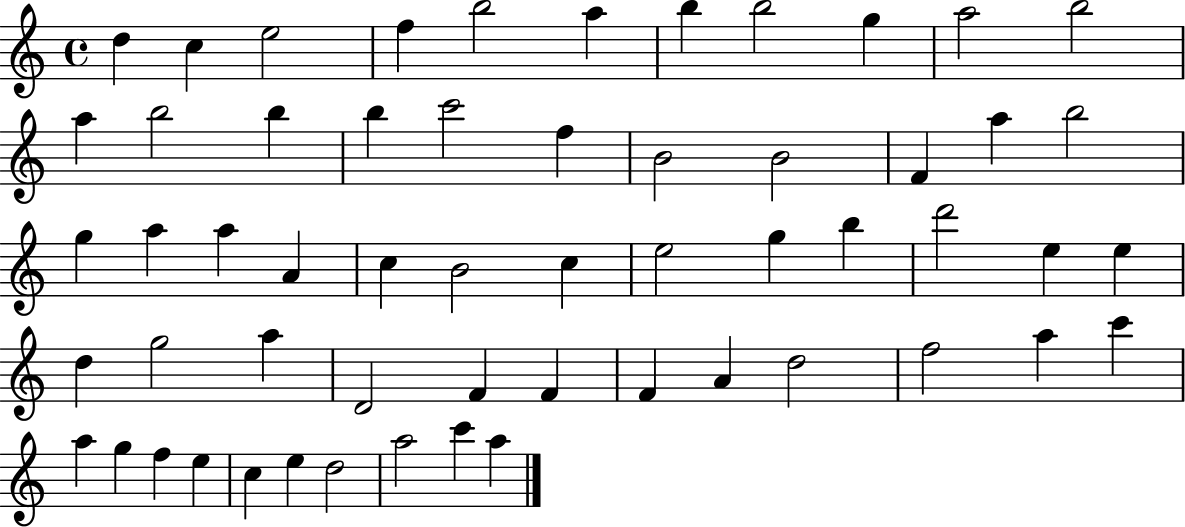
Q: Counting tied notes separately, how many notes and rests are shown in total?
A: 57